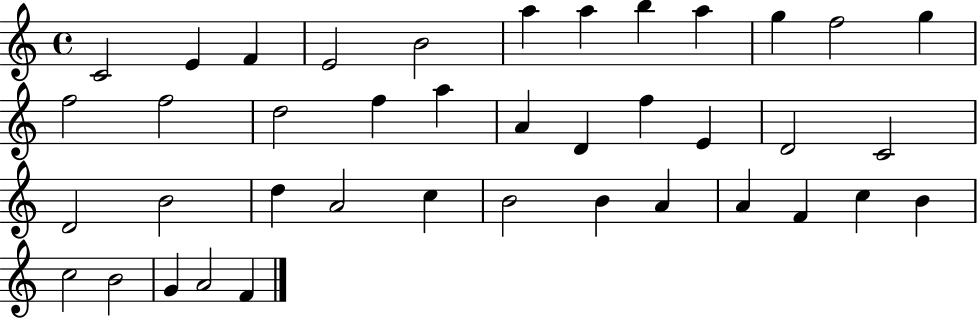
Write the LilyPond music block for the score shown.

{
  \clef treble
  \time 4/4
  \defaultTimeSignature
  \key c \major
  c'2 e'4 f'4 | e'2 b'2 | a''4 a''4 b''4 a''4 | g''4 f''2 g''4 | \break f''2 f''2 | d''2 f''4 a''4 | a'4 d'4 f''4 e'4 | d'2 c'2 | \break d'2 b'2 | d''4 a'2 c''4 | b'2 b'4 a'4 | a'4 f'4 c''4 b'4 | \break c''2 b'2 | g'4 a'2 f'4 | \bar "|."
}